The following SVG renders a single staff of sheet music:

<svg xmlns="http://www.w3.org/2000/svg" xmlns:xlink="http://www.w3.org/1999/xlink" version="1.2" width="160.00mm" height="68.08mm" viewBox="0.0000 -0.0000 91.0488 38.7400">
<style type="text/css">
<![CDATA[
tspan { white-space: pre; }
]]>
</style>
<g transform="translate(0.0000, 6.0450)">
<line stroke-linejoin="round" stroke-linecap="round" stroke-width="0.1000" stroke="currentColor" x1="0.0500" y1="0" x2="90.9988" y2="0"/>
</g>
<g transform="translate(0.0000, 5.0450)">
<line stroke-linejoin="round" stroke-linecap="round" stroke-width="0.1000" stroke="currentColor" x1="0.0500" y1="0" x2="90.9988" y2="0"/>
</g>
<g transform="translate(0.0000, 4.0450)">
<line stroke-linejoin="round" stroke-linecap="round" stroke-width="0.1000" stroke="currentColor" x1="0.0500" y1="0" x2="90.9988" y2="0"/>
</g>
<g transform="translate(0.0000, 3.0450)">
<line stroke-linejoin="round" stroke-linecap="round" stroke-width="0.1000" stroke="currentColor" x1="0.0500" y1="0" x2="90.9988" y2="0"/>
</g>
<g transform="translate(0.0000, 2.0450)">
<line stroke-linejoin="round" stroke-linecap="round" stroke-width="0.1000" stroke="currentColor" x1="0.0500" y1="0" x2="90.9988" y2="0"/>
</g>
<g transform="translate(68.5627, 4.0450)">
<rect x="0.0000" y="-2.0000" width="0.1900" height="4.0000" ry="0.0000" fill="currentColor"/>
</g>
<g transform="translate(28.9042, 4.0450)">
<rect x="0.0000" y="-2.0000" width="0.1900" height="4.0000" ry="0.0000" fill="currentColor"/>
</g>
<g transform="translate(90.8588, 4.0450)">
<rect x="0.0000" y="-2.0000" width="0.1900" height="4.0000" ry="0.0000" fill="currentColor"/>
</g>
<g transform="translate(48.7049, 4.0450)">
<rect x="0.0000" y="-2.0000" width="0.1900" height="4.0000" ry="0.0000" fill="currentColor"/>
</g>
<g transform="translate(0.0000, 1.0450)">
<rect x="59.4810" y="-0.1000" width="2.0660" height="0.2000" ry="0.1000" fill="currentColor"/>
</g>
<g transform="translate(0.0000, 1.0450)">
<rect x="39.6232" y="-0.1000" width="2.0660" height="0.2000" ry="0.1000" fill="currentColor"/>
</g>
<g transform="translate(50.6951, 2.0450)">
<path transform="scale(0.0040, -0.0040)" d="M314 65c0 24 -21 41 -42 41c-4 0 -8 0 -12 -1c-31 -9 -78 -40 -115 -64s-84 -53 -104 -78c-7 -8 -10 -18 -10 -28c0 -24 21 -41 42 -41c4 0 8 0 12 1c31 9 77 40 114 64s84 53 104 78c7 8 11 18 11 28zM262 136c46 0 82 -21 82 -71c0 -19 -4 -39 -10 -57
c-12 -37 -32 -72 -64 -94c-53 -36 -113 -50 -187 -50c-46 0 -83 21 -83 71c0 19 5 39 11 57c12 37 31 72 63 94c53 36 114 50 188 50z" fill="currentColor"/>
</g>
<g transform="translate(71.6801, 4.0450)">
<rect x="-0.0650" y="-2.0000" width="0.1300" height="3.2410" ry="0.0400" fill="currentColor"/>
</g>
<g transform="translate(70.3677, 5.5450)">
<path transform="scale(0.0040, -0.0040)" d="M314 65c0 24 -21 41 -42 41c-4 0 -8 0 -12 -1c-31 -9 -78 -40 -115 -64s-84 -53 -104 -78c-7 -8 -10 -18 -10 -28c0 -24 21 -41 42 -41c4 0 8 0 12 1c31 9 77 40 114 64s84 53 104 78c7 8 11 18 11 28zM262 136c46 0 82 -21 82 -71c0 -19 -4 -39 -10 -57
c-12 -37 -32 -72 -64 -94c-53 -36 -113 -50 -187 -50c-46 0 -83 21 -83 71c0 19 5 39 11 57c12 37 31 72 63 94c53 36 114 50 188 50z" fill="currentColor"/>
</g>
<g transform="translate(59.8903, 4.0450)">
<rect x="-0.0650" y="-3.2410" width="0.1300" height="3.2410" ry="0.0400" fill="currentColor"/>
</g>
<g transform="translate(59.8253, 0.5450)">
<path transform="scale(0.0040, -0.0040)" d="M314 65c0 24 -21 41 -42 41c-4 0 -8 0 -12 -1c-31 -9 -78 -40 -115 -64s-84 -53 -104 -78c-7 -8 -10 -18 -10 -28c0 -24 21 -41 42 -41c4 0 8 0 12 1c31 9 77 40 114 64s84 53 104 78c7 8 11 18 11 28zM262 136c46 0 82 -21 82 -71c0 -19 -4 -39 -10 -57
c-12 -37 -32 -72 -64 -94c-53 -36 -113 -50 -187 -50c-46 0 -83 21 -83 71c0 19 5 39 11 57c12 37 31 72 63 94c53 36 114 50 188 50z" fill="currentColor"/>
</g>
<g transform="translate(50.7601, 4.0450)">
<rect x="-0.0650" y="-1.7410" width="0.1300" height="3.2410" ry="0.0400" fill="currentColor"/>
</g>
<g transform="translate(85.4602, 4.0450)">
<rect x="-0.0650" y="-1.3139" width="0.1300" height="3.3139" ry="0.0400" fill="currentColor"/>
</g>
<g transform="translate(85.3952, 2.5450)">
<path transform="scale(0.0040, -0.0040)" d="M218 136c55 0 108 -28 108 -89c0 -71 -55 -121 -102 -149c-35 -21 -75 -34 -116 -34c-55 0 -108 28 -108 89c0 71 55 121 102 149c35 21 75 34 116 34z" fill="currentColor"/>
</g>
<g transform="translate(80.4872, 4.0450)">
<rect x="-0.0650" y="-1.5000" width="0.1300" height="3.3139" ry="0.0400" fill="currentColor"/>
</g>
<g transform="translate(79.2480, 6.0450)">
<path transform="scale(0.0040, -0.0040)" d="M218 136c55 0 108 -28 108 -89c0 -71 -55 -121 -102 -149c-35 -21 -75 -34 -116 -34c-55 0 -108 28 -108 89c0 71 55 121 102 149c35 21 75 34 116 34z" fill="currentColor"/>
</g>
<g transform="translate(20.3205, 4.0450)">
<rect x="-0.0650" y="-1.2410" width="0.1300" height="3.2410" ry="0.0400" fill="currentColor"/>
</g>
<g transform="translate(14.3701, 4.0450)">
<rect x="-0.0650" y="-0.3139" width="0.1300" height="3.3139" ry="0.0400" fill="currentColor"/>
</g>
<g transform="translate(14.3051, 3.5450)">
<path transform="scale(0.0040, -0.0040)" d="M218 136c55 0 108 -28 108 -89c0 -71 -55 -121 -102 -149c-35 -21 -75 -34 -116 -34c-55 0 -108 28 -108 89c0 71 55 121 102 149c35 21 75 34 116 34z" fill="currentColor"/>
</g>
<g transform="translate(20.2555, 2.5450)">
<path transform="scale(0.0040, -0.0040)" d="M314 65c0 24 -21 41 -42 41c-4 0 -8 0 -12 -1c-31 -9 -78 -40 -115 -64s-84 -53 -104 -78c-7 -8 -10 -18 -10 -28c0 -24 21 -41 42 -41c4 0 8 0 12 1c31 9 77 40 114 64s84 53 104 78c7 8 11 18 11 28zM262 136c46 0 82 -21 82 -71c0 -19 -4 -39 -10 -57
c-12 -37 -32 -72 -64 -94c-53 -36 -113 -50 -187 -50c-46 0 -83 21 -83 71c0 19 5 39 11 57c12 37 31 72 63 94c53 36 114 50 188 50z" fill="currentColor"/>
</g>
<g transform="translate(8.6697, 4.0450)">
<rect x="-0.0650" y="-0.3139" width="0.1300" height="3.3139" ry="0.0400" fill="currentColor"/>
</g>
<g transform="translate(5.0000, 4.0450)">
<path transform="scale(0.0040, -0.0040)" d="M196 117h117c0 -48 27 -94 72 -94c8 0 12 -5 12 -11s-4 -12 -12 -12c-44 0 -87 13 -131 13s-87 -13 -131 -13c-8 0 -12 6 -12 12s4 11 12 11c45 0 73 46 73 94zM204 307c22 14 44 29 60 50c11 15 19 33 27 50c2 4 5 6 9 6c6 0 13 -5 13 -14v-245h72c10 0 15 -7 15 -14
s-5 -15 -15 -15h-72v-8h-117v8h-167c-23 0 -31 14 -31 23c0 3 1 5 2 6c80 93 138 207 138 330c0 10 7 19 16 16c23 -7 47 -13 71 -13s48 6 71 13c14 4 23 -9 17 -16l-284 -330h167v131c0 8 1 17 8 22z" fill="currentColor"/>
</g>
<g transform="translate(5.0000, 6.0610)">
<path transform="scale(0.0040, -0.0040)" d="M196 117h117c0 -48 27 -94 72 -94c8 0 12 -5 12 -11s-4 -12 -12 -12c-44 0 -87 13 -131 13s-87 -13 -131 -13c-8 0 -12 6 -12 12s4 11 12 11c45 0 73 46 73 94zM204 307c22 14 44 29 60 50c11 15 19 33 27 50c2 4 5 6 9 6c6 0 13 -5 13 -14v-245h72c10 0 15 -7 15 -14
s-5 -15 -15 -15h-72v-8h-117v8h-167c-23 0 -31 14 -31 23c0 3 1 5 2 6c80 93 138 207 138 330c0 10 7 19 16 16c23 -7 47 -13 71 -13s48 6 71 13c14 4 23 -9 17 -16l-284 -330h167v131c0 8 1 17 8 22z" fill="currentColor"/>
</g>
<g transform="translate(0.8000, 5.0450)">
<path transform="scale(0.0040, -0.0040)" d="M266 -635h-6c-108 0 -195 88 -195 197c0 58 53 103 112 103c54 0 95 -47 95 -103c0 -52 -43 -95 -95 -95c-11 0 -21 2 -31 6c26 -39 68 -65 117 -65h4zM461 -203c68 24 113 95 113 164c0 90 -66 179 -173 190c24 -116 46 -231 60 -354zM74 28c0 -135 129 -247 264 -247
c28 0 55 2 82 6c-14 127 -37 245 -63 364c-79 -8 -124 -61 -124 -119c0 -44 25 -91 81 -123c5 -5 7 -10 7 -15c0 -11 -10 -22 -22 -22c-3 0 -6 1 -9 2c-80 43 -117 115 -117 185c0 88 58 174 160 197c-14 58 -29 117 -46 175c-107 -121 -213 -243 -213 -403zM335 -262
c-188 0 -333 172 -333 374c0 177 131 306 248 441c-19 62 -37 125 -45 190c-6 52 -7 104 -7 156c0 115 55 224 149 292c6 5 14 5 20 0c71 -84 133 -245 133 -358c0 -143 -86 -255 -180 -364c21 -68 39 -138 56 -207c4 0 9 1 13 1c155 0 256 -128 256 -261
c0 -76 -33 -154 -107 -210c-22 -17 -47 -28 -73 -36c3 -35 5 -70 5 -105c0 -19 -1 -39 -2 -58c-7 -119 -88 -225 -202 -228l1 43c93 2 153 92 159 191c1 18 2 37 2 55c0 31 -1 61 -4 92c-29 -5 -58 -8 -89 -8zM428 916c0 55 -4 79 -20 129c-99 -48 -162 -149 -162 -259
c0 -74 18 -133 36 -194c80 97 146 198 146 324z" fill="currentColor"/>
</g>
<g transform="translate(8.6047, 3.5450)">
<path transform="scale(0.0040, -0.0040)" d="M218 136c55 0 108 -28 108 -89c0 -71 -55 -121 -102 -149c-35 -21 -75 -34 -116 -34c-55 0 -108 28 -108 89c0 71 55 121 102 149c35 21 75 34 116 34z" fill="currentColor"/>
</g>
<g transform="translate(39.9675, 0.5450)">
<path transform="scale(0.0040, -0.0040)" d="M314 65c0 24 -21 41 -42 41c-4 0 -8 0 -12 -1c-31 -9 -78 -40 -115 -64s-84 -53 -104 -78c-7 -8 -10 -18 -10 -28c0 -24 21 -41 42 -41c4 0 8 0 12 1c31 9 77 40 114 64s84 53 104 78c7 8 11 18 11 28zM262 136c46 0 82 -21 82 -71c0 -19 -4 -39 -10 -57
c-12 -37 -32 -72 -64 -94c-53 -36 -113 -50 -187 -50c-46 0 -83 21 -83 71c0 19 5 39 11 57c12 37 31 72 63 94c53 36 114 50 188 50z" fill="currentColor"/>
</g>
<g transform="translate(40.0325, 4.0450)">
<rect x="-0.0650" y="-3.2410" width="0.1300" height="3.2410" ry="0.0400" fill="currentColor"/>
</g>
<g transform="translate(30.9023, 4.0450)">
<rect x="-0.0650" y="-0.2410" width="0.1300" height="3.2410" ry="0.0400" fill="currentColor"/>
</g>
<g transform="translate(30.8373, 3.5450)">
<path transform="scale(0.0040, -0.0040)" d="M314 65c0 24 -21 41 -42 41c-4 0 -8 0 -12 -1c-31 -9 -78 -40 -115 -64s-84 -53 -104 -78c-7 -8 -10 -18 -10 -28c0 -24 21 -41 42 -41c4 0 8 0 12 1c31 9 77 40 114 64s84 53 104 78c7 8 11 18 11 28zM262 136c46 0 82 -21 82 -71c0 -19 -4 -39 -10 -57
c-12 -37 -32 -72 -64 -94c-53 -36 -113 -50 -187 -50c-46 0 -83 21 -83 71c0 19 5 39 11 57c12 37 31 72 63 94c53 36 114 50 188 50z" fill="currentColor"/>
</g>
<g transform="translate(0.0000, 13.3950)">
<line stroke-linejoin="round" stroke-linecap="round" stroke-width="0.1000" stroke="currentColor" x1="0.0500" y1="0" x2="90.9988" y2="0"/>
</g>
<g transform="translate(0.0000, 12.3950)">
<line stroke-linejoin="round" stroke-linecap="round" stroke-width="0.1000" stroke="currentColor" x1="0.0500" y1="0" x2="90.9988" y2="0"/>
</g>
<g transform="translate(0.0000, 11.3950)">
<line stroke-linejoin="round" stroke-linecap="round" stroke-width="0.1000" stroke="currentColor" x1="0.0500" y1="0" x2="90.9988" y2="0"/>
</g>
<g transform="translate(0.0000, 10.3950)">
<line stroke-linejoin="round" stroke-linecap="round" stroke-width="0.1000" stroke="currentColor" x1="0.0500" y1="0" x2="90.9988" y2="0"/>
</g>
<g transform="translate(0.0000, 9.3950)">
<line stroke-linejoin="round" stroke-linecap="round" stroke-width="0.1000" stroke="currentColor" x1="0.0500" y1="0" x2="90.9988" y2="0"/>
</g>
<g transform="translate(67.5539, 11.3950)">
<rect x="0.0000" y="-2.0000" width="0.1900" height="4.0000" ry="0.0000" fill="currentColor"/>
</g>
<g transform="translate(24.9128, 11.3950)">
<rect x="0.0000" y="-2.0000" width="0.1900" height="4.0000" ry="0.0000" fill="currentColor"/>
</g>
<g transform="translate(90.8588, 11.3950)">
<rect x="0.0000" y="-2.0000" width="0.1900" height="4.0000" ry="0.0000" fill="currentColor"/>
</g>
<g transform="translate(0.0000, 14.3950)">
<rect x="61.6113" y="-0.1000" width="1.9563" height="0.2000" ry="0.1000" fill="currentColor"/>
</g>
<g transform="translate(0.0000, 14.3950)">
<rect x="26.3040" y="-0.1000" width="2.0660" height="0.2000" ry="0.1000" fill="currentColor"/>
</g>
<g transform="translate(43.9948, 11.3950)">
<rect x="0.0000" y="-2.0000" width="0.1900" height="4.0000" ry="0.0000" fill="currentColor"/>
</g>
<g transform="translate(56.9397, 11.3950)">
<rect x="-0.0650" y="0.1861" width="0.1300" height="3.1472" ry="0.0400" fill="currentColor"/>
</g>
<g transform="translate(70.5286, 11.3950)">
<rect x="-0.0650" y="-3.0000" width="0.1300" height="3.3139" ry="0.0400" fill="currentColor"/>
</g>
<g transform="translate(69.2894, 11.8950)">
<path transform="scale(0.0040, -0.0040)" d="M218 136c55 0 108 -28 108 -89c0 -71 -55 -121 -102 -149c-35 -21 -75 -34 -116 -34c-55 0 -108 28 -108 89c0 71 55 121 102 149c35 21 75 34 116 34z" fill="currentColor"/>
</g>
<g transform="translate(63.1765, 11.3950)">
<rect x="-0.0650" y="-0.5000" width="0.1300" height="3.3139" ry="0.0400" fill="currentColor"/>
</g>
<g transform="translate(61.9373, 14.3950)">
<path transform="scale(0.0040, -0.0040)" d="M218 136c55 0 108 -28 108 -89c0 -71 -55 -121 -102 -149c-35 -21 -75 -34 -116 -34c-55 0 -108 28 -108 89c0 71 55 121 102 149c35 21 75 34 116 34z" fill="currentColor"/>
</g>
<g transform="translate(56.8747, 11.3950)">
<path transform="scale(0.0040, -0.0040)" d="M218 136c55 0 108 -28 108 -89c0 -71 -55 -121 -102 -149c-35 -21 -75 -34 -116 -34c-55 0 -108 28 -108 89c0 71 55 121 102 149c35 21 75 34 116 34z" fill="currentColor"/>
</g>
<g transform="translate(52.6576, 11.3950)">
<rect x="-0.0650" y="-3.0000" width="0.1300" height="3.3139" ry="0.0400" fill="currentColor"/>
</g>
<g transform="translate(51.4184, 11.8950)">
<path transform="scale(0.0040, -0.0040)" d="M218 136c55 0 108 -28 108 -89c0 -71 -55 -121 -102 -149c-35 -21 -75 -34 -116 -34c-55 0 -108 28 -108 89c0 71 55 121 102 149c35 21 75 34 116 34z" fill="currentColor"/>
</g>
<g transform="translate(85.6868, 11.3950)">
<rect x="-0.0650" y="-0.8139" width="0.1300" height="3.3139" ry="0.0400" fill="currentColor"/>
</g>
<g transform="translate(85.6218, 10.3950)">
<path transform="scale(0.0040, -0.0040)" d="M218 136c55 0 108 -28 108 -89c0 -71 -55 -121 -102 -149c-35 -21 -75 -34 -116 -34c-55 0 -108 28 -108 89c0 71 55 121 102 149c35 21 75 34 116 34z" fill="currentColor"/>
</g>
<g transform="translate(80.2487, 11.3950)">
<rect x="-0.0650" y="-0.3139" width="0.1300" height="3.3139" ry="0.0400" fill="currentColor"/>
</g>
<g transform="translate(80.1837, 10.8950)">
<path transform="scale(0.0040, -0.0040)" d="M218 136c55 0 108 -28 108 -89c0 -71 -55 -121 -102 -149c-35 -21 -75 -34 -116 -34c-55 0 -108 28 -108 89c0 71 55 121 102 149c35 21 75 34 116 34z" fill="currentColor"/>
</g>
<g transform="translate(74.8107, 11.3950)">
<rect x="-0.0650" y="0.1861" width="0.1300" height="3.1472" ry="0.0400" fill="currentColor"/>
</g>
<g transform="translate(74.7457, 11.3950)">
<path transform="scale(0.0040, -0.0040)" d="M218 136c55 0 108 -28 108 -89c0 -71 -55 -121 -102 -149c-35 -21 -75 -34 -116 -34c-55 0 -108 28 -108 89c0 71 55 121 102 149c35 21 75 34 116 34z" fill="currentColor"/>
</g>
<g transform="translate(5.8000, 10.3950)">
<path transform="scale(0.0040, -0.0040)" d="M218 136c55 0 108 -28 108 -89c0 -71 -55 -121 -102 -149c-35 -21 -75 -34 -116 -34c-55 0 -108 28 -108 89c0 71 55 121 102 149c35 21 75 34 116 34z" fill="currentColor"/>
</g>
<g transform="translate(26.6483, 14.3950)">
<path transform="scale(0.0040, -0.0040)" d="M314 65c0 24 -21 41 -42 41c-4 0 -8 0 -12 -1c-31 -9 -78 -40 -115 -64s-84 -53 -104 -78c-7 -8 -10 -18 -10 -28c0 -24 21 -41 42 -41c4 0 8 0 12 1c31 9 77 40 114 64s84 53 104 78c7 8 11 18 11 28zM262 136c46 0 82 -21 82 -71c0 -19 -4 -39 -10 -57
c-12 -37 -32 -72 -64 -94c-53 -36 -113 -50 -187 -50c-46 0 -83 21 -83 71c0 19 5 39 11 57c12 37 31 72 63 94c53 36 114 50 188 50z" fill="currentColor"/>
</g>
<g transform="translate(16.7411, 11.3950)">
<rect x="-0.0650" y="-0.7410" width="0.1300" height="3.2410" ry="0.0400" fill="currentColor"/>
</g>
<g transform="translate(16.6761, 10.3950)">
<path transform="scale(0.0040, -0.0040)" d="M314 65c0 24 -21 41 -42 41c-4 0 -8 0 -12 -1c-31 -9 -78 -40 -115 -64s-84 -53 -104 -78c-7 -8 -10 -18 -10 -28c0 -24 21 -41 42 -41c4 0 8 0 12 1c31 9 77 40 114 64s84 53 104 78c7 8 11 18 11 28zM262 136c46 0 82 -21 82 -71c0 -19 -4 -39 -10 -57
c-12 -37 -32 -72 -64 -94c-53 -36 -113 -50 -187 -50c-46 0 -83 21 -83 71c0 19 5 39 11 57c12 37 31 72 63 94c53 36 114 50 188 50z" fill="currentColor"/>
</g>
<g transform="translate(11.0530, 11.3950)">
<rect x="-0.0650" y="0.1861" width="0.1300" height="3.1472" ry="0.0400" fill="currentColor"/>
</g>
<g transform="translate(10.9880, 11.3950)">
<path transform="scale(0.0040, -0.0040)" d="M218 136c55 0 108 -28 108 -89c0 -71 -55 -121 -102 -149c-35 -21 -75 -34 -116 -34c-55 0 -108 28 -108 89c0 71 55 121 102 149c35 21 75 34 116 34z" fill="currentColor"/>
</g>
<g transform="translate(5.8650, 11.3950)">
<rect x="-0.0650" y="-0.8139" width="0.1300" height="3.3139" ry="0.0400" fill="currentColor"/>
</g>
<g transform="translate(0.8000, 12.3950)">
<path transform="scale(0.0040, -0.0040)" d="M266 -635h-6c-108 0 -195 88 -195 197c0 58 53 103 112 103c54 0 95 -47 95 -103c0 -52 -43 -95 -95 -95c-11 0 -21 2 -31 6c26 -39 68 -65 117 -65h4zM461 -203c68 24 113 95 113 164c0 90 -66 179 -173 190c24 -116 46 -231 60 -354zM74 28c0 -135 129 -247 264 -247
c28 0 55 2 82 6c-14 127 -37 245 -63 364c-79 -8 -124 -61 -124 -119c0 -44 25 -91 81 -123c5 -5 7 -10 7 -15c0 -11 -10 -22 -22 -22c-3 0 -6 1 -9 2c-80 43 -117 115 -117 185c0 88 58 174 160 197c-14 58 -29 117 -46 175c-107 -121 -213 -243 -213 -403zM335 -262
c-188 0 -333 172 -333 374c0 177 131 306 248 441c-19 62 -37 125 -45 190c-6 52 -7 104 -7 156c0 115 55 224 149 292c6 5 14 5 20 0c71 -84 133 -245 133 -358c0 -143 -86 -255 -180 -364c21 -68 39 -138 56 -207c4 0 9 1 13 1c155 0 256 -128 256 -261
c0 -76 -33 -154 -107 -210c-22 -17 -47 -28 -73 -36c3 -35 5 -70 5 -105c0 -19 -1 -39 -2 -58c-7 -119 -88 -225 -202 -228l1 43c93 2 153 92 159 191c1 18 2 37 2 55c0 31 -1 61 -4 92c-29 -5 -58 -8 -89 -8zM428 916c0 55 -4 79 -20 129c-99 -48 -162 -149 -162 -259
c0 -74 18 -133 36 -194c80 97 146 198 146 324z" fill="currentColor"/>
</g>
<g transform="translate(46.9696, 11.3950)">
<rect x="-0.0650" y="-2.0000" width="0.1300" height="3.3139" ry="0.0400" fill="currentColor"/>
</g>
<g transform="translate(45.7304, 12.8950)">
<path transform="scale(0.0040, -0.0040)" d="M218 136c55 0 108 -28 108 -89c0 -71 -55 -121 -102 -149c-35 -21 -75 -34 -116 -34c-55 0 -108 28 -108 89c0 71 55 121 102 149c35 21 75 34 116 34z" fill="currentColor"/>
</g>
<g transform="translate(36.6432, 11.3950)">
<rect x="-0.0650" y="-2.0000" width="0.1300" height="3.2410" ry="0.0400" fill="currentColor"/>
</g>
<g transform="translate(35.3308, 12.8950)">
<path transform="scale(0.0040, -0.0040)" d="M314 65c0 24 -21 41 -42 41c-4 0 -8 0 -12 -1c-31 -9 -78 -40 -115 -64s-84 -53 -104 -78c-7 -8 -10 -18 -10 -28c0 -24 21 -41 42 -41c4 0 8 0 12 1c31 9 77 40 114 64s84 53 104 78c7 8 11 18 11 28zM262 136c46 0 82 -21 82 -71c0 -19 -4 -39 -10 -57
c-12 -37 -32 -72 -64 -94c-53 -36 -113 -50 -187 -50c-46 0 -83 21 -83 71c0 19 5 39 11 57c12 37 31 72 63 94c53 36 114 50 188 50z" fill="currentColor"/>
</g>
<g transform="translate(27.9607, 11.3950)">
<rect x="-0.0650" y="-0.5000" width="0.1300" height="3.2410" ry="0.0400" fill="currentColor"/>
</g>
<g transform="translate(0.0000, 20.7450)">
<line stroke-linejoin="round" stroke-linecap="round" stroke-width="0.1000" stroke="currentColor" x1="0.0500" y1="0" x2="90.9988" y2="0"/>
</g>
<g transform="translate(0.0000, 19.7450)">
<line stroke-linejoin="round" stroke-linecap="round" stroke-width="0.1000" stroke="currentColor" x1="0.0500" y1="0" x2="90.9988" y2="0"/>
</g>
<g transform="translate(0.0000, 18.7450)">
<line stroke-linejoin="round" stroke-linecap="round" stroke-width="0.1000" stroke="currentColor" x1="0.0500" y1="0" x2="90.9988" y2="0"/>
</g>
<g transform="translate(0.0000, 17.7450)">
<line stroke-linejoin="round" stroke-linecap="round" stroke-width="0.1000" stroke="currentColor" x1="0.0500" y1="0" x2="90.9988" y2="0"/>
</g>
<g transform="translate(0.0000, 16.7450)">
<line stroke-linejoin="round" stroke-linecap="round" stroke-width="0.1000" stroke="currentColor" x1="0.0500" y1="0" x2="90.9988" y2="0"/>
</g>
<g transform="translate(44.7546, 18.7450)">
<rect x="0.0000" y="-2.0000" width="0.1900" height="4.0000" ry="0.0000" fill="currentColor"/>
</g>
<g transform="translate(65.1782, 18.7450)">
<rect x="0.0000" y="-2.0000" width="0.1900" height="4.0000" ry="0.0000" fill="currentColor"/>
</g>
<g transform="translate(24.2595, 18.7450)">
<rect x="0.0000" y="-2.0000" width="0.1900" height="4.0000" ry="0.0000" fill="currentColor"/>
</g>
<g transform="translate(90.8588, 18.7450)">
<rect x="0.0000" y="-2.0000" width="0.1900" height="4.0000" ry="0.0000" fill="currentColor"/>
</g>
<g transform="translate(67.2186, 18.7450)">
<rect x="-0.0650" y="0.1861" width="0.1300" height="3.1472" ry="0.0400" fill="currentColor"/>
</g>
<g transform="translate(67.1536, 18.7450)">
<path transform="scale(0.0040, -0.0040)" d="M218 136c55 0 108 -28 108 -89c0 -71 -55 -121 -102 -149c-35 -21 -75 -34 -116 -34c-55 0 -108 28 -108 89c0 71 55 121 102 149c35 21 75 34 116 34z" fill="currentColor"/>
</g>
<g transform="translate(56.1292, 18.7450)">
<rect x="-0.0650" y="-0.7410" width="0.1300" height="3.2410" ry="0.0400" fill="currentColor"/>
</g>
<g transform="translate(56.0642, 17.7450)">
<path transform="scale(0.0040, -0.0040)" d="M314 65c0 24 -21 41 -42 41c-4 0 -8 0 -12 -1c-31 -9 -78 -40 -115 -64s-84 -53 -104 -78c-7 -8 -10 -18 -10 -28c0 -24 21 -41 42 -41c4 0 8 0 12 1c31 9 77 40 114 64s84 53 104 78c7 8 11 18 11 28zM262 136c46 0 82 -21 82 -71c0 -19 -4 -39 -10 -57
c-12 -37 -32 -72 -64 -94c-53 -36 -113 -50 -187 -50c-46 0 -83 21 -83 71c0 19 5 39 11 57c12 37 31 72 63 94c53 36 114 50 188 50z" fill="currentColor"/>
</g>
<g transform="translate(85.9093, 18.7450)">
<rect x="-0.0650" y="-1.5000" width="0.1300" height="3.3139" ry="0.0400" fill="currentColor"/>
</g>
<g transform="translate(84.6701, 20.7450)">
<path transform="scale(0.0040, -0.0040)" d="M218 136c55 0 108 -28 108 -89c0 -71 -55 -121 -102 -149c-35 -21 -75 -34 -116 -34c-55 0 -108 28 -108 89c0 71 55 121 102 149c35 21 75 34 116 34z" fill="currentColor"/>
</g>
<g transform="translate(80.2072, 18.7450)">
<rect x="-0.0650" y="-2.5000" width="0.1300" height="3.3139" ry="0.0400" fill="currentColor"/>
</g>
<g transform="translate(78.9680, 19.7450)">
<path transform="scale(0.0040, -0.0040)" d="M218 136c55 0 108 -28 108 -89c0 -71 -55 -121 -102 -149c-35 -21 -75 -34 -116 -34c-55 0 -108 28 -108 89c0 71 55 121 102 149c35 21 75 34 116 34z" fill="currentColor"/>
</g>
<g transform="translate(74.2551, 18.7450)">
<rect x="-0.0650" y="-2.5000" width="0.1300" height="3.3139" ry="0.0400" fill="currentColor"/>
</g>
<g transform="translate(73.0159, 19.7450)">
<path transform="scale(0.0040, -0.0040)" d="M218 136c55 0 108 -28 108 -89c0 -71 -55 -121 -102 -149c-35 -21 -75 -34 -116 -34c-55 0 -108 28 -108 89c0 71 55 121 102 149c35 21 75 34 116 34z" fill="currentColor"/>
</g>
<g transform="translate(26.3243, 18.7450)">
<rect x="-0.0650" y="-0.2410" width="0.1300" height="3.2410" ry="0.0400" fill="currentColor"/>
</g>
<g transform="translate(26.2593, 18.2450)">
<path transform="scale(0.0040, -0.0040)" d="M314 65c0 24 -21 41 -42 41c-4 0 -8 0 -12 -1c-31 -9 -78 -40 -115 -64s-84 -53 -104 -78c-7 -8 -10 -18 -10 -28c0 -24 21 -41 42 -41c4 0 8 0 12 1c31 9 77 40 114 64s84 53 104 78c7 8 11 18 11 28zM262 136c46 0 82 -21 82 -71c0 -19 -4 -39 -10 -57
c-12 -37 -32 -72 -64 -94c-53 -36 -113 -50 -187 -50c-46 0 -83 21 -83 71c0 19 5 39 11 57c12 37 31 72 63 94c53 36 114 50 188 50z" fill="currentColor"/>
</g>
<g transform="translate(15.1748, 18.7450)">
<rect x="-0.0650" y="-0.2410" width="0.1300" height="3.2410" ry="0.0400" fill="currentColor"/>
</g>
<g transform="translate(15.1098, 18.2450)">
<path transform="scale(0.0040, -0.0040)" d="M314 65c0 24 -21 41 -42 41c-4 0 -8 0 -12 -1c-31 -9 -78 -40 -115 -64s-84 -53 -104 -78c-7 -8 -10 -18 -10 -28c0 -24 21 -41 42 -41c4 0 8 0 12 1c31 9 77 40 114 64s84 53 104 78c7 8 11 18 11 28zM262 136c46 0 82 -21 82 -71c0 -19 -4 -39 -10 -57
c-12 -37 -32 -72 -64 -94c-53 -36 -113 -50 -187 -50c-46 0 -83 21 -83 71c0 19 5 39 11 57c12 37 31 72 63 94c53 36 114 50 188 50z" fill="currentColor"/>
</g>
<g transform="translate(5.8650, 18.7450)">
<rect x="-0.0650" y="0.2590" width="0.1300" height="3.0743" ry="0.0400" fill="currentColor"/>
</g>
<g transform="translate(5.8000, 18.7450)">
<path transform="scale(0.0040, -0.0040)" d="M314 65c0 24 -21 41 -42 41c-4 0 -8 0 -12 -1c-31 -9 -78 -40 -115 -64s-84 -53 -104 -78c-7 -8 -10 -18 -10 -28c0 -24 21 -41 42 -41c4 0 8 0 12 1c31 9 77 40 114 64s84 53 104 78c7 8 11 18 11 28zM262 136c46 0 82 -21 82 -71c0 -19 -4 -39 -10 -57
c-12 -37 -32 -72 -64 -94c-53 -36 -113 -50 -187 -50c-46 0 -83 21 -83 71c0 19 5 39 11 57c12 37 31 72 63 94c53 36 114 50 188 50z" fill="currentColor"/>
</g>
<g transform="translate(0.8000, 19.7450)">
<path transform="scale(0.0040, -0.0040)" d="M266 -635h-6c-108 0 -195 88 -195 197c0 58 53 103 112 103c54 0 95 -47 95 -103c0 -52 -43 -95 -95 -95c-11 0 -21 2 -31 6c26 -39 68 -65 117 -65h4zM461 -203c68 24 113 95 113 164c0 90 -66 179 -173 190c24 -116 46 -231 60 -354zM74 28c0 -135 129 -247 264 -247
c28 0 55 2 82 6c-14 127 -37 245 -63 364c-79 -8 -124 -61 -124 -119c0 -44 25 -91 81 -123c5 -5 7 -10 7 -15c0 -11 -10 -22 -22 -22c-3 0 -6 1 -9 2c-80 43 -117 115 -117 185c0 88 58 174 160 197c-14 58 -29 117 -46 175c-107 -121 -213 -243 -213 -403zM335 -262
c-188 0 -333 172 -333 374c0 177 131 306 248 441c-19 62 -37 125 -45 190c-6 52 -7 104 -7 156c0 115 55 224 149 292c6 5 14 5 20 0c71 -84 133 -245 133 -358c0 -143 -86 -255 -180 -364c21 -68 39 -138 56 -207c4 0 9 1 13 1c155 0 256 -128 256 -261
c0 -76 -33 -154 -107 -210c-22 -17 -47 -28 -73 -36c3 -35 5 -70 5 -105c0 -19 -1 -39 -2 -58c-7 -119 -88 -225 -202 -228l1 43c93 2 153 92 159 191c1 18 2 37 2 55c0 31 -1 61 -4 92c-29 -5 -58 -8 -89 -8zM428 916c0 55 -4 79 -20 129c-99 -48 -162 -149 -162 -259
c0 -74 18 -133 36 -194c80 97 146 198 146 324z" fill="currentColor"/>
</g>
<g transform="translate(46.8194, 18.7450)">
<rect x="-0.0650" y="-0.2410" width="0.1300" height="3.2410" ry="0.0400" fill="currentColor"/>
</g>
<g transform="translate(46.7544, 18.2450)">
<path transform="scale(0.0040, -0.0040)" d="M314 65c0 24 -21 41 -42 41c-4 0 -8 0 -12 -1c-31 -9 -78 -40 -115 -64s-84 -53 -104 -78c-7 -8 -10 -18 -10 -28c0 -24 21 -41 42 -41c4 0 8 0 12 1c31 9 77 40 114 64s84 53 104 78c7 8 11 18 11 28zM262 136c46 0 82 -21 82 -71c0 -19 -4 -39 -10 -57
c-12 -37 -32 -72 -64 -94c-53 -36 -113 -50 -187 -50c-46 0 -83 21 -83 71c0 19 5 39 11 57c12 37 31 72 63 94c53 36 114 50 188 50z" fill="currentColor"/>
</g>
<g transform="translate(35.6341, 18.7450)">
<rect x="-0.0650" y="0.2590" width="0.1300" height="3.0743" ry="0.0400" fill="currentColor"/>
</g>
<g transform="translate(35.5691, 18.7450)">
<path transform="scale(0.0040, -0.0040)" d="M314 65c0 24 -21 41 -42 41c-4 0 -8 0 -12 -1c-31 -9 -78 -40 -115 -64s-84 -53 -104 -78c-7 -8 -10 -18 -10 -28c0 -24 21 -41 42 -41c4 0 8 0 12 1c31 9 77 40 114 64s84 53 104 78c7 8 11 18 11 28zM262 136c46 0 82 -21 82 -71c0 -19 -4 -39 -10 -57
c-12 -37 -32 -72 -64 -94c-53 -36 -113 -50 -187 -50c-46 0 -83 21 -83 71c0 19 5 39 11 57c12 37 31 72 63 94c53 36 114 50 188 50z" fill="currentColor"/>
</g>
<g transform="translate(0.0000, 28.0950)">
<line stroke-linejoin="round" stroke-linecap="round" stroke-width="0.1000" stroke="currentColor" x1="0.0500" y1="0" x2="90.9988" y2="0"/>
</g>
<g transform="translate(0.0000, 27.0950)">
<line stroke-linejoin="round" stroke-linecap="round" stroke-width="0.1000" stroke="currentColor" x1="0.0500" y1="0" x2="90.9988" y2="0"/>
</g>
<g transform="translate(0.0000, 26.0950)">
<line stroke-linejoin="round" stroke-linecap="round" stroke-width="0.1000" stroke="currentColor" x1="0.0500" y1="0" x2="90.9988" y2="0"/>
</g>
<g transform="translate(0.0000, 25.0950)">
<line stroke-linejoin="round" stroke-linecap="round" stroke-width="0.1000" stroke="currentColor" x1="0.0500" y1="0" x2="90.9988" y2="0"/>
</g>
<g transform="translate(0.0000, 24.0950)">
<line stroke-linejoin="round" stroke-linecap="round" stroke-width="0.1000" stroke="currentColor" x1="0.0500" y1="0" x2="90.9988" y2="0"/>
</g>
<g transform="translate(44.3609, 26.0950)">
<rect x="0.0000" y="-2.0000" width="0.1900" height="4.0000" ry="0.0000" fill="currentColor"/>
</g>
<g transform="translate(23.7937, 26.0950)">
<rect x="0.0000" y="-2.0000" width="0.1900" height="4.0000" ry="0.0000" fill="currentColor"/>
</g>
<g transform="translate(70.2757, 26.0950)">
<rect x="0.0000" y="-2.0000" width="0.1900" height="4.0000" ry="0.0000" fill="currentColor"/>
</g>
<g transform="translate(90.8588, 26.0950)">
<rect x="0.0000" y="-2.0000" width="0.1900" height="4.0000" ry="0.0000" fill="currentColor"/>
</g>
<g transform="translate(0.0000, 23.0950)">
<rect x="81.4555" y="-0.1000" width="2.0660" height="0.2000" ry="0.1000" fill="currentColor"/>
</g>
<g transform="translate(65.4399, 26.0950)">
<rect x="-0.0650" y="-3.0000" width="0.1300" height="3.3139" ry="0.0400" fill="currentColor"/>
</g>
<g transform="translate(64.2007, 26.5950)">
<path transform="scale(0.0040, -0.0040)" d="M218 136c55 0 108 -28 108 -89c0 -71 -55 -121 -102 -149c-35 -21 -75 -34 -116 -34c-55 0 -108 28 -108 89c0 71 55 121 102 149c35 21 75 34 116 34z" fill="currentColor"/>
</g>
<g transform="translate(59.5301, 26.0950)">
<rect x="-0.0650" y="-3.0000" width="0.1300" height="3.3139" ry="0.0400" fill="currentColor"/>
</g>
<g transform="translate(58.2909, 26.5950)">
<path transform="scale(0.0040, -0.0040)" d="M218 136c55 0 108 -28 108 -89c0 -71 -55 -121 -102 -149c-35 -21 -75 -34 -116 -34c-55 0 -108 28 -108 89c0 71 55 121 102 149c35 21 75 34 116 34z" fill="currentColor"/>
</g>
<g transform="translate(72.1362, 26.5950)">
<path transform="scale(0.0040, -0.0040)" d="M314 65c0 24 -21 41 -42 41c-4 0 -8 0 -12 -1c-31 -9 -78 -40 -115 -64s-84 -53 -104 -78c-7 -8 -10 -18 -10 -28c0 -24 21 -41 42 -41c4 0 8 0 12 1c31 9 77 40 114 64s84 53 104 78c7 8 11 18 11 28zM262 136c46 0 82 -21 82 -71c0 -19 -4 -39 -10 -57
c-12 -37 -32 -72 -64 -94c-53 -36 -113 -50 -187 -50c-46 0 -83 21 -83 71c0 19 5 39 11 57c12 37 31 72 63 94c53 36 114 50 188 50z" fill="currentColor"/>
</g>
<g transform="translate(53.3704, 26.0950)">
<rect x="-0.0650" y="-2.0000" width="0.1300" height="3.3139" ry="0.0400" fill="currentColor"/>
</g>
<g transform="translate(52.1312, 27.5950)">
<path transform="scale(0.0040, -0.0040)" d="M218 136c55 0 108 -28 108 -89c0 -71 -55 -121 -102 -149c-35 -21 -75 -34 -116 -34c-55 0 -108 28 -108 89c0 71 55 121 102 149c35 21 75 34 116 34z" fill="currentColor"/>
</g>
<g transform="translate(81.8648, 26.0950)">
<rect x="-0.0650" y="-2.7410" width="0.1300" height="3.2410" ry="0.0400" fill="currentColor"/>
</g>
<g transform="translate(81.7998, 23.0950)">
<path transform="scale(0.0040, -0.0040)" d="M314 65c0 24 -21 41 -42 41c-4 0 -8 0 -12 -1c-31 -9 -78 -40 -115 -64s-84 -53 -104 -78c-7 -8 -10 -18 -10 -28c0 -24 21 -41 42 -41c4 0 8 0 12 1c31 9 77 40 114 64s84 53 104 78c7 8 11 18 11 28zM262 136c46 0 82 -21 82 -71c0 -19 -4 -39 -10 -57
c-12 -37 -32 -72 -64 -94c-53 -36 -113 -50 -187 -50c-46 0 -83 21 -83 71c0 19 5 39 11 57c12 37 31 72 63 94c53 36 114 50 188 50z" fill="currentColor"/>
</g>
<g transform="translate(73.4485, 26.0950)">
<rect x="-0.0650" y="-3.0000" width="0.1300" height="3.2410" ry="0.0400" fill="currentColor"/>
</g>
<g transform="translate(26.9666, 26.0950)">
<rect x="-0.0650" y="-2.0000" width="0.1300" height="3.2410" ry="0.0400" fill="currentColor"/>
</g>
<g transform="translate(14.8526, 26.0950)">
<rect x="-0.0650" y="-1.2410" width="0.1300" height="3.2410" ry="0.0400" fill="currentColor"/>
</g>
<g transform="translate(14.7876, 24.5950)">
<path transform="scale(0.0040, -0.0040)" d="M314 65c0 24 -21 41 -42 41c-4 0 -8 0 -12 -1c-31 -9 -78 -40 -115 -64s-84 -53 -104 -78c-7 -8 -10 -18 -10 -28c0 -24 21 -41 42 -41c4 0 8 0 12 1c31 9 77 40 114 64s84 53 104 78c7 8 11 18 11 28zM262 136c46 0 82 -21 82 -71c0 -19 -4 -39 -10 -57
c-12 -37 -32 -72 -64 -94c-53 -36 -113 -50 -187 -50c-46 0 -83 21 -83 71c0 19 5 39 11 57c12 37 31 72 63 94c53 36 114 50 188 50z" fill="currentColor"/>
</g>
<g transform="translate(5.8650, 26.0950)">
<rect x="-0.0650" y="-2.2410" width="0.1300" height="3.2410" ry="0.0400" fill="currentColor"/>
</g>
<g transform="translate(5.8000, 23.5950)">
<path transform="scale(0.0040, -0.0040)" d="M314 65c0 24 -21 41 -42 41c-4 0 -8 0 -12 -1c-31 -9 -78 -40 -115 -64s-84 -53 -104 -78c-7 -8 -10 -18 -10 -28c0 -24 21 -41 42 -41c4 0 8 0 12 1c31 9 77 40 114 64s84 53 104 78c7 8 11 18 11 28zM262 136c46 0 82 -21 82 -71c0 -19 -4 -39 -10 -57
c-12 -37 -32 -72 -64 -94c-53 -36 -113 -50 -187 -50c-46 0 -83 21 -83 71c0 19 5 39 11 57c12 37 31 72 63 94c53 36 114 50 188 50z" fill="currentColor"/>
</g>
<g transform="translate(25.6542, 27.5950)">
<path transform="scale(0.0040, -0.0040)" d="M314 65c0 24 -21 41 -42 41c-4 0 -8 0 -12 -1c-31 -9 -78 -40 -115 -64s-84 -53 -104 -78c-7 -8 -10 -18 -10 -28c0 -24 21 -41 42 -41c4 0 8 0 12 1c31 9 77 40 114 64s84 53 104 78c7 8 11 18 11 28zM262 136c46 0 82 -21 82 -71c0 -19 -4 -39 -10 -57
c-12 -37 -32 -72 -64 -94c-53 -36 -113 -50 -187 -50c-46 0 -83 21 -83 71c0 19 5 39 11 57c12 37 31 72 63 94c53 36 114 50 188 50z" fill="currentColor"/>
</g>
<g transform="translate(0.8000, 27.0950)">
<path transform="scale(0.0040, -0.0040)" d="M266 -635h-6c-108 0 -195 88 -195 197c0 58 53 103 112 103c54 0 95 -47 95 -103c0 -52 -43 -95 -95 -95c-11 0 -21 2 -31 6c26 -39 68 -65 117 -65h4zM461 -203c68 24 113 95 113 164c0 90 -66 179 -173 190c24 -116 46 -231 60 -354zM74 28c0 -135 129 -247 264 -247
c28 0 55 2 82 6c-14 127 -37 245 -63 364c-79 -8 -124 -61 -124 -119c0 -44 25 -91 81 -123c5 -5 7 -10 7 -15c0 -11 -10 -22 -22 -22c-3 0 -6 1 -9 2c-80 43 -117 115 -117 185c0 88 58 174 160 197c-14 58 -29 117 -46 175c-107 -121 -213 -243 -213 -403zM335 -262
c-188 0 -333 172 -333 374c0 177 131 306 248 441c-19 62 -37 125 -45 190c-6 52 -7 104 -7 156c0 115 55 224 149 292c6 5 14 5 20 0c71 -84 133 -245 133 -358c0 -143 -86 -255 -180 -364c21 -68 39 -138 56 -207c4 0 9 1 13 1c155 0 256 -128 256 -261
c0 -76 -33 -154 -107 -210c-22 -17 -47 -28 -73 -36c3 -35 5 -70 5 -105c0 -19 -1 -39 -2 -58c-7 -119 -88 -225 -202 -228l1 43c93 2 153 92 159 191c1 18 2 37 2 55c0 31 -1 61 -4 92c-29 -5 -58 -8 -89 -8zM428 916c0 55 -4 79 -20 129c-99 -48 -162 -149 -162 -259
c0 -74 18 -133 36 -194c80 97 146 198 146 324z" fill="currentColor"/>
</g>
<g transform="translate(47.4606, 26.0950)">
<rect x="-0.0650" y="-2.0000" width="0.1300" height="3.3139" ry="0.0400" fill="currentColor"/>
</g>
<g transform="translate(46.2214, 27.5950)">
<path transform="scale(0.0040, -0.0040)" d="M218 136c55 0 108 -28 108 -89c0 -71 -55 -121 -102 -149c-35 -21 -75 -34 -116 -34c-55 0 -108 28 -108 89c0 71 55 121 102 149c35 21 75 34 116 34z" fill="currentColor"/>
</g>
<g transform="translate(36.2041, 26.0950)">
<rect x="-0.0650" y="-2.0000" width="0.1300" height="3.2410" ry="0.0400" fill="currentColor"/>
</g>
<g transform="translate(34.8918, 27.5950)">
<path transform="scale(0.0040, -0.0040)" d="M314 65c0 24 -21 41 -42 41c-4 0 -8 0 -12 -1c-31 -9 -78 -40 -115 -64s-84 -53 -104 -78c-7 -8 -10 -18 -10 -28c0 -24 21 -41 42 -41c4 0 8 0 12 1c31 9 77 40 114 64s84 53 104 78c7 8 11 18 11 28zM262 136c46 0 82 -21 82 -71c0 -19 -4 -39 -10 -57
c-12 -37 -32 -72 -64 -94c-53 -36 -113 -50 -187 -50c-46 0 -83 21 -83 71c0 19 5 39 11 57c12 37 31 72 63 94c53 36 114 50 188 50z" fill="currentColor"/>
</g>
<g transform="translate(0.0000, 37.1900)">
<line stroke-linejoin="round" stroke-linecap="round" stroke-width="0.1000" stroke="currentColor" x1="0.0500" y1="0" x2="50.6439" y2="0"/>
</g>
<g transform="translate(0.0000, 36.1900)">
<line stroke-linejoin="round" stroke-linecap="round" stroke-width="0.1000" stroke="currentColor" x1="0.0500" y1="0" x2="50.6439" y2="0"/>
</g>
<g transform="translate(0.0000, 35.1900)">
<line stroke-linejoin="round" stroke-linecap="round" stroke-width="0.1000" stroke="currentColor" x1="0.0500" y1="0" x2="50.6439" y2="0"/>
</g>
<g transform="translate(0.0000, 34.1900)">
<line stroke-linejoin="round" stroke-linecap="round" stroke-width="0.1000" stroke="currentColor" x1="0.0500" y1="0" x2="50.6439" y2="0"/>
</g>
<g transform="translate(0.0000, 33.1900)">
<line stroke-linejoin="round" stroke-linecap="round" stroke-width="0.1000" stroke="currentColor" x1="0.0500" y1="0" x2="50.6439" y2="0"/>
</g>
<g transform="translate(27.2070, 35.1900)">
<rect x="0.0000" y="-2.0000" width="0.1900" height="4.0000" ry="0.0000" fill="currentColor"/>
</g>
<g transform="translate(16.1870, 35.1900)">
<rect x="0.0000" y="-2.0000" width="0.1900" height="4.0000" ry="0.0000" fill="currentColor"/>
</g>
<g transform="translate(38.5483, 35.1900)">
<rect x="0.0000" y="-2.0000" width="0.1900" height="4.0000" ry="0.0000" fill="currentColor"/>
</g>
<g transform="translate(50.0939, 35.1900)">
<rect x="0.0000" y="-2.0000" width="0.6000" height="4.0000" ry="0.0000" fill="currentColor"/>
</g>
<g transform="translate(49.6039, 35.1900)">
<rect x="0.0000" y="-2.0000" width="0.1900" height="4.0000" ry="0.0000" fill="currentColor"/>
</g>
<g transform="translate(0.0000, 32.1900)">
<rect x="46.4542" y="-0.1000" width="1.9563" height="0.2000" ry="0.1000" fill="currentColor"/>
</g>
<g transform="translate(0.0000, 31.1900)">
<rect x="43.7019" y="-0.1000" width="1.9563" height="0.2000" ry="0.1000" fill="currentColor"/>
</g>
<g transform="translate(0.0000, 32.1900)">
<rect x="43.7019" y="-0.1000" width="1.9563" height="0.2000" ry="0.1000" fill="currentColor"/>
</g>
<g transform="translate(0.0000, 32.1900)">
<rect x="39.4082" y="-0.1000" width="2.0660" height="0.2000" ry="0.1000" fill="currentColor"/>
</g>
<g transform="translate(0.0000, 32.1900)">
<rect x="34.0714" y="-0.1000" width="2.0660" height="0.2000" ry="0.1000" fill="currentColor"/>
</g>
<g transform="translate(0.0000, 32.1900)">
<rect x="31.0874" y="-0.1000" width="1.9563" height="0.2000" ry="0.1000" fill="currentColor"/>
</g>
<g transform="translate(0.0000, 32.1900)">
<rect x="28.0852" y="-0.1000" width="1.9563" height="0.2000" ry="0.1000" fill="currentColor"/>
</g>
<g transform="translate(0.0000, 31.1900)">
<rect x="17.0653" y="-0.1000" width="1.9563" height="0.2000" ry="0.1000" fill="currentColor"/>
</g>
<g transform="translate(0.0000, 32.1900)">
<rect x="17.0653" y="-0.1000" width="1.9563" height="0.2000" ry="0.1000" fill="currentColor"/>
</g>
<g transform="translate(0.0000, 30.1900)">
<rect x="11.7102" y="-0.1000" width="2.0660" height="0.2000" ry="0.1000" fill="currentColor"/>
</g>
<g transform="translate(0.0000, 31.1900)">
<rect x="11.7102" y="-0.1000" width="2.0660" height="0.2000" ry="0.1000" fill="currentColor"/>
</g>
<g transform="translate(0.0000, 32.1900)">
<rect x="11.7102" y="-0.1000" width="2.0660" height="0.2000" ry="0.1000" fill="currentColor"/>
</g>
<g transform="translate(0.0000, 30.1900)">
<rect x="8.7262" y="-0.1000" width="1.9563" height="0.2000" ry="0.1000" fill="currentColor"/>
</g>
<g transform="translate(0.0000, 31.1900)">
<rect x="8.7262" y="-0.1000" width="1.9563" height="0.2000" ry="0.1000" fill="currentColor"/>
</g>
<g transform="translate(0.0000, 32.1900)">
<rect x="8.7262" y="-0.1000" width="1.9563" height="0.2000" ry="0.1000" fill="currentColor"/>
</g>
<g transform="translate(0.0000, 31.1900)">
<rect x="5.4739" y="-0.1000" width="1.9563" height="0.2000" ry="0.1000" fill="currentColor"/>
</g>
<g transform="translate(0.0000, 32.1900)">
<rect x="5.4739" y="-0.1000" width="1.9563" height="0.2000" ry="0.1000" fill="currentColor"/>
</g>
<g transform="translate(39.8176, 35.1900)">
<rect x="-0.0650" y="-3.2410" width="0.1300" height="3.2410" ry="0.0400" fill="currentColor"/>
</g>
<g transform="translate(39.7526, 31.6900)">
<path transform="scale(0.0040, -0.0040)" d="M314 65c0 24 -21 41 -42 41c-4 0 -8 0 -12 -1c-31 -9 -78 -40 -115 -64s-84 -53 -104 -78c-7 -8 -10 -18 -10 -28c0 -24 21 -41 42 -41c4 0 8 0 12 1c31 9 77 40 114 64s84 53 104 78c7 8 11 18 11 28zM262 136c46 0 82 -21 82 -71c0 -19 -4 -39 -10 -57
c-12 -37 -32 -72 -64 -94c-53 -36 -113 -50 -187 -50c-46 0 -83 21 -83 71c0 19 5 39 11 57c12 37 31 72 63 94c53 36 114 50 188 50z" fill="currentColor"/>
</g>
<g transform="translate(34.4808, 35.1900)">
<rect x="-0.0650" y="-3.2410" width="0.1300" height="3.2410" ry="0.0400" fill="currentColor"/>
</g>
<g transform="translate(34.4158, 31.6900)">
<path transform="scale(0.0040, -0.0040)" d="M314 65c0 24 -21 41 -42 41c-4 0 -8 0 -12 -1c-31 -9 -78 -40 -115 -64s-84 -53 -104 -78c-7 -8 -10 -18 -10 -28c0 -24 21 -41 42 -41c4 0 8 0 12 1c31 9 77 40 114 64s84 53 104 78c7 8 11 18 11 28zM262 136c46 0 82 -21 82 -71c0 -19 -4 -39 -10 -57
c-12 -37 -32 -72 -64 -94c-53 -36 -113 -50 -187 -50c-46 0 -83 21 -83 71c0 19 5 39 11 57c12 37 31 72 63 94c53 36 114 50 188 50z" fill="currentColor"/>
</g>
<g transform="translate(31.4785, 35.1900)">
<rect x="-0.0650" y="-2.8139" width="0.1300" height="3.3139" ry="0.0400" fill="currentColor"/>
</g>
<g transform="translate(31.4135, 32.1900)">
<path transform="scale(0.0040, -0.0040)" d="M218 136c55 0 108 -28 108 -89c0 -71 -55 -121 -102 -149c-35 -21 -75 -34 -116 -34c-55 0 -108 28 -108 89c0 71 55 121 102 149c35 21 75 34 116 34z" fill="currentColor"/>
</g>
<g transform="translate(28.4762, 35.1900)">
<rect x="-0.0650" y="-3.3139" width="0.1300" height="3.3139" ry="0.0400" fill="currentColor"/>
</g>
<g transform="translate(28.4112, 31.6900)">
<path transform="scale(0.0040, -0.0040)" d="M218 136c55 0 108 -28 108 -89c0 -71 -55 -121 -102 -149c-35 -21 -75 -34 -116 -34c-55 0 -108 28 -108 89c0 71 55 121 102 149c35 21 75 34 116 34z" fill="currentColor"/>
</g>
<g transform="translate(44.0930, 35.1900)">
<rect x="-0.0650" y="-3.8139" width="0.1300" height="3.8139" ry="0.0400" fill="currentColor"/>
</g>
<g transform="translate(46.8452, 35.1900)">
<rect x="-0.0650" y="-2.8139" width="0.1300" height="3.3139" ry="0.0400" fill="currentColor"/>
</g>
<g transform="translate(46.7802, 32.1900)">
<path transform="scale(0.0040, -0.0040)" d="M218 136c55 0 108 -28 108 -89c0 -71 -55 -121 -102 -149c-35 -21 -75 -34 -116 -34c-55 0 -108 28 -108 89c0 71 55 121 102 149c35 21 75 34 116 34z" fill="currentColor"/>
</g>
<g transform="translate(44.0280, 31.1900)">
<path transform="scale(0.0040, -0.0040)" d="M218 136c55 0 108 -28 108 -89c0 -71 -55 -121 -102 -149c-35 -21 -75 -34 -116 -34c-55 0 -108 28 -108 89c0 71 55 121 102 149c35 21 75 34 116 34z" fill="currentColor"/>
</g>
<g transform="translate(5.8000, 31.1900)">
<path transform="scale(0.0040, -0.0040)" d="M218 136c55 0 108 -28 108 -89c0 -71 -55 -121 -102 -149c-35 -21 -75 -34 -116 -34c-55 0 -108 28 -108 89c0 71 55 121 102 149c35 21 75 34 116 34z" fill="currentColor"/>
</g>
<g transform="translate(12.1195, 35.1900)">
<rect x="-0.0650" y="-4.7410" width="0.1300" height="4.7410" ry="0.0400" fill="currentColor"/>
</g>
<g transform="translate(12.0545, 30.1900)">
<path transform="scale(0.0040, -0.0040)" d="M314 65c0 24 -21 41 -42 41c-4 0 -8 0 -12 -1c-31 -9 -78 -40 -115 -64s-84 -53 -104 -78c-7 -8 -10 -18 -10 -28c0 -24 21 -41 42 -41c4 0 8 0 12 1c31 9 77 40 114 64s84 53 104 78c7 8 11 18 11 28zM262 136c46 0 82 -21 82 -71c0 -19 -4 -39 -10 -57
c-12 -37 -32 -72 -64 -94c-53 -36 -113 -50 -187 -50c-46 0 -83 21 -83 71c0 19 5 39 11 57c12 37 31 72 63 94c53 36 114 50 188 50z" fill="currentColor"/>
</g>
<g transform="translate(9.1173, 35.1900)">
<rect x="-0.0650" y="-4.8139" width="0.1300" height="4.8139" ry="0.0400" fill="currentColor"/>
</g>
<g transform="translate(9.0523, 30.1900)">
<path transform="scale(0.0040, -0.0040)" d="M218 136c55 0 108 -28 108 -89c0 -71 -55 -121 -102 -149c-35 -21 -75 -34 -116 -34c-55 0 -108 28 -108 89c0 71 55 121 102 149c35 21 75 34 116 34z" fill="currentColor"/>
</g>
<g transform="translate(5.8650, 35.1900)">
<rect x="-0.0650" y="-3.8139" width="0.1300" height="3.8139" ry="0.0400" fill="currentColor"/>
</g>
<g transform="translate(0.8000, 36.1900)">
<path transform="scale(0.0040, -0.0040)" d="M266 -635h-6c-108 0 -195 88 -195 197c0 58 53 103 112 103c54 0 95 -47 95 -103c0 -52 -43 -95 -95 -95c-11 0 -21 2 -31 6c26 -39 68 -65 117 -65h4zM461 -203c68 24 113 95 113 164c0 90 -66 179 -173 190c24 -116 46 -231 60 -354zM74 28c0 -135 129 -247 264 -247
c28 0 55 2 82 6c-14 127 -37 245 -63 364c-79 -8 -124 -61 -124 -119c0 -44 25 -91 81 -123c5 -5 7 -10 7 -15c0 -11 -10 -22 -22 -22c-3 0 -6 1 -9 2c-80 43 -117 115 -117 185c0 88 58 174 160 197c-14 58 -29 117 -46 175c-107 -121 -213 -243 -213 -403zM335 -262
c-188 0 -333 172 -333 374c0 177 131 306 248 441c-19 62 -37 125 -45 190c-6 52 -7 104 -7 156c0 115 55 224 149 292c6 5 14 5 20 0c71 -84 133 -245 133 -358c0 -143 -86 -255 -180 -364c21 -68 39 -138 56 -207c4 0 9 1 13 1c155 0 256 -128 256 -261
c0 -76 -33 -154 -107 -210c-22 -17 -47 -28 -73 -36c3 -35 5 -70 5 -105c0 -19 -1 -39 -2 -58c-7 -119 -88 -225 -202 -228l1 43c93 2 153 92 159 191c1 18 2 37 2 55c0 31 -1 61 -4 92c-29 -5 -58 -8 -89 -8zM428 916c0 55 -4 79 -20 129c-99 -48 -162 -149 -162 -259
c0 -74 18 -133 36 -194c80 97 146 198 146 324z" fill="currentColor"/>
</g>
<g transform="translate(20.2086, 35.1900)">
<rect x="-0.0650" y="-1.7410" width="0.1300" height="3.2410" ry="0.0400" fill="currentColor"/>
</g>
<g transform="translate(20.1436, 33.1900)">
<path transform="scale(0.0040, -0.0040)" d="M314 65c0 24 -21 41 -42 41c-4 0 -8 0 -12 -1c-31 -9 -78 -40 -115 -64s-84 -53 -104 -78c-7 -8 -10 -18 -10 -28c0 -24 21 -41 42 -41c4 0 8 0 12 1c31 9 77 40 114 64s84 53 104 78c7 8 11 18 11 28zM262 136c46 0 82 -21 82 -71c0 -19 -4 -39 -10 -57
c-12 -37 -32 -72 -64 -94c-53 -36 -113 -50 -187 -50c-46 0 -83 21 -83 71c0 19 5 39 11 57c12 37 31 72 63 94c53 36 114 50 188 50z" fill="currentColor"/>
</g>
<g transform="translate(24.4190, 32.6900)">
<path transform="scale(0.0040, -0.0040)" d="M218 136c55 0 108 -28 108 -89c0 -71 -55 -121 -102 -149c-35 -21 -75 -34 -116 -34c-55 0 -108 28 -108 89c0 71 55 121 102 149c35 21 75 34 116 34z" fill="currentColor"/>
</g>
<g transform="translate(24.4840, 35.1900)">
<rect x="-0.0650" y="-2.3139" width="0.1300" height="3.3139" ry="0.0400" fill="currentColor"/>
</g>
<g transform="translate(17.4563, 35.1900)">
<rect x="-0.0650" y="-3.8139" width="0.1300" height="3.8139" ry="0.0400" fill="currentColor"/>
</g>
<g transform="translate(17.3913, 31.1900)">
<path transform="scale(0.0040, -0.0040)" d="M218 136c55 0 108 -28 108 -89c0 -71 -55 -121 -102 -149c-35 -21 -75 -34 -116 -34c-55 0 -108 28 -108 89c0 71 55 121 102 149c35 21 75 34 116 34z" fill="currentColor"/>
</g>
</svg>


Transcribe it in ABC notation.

X:1
T:
M:4/4
L:1/8
K:C
c2 c2 e4 | c4 b4 | f4 b4 | F4 E2 e2 |
d2 B2 d4 | C4 F4 | F2 A2 B2 C2 | A2 B2 c2 d2 |
B4 c4 | c4 B4 | c4 d4 | B2 G2 G2 E2 |
g4 e4 | F4 F4 | F2 F2 A2 A2 | A4 a4 |
c'2 e'2 e'4 | c'2 f4 g2 | b2 a2 b4 | b4 c'2 a2 |]